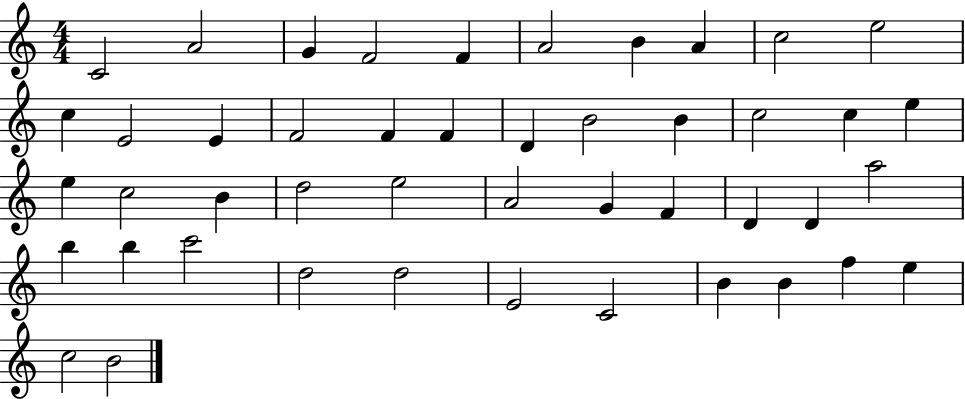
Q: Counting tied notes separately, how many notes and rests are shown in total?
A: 46